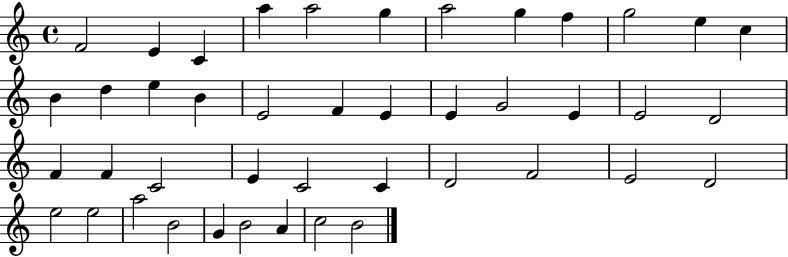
X:1
T:
M:C
L:1/8
K:C
F4 E2 C2 | a2 a4 g2 | a4 g2 f2 | g4 e2 c2 |
B2 d2 e2 B2 | E4 F2 E2 | E2 G4 E2 | E4 D4 |
F2 F2 C4 | E2 C4 C2 | D4 F4 | E4 D4 |
e4 e4 | a4 B4 | G2 B4 A2 | c4 B4 |]